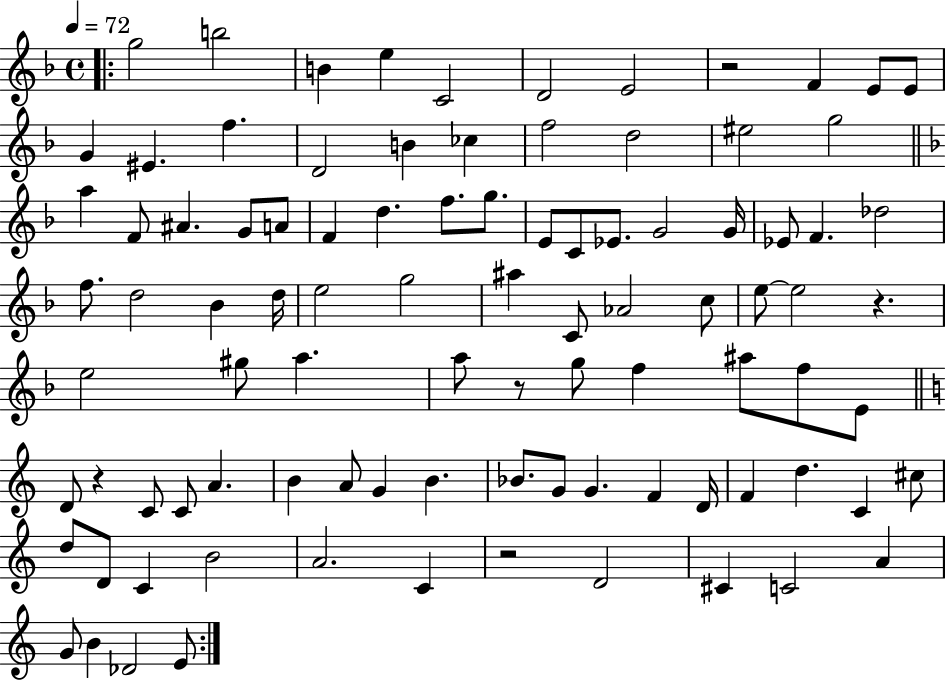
{
  \clef treble
  \time 4/4
  \defaultTimeSignature
  \key f \major
  \tempo 4 = 72
  \repeat volta 2 { \bar ".|:" g''2 b''2 | b'4 e''4 c'2 | d'2 e'2 | r2 f'4 e'8 e'8 | \break g'4 eis'4. f''4. | d'2 b'4 ces''4 | f''2 d''2 | eis''2 g''2 | \break \bar "||" \break \key f \major a''4 f'8 ais'4. g'8 a'8 | f'4 d''4. f''8. g''8. | e'8 c'8 ees'8. g'2 g'16 | ees'8 f'4. des''2 | \break f''8. d''2 bes'4 d''16 | e''2 g''2 | ais''4 c'8 aes'2 c''8 | e''8~ e''2 r4. | \break e''2 gis''8 a''4. | a''8 r8 g''8 f''4 ais''8 f''8 e'8 | \bar "||" \break \key c \major d'8 r4 c'8 c'8 a'4. | b'4 a'8 g'4 b'4. | bes'8. g'8 g'4. f'4 d'16 | f'4 d''4. c'4 cis''8 | \break d''8 d'8 c'4 b'2 | a'2. c'4 | r2 d'2 | cis'4 c'2 a'4 | \break g'8 b'4 des'2 e'8 | }
}